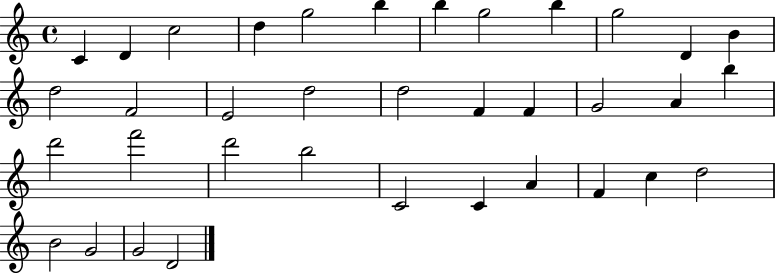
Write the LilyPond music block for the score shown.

{
  \clef treble
  \time 4/4
  \defaultTimeSignature
  \key c \major
  c'4 d'4 c''2 | d''4 g''2 b''4 | b''4 g''2 b''4 | g''2 d'4 b'4 | \break d''2 f'2 | e'2 d''2 | d''2 f'4 f'4 | g'2 a'4 b''4 | \break d'''2 f'''2 | d'''2 b''2 | c'2 c'4 a'4 | f'4 c''4 d''2 | \break b'2 g'2 | g'2 d'2 | \bar "|."
}